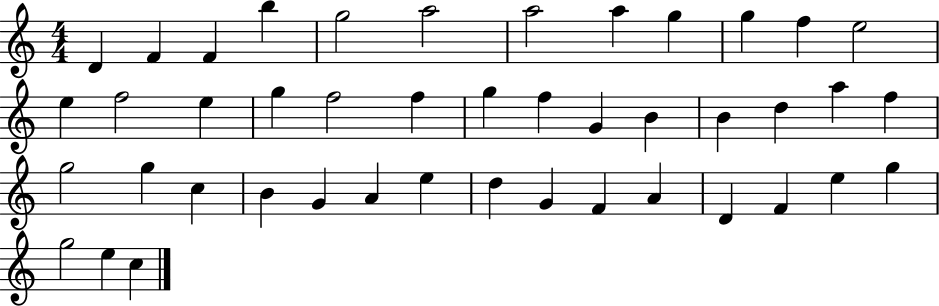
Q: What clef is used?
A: treble